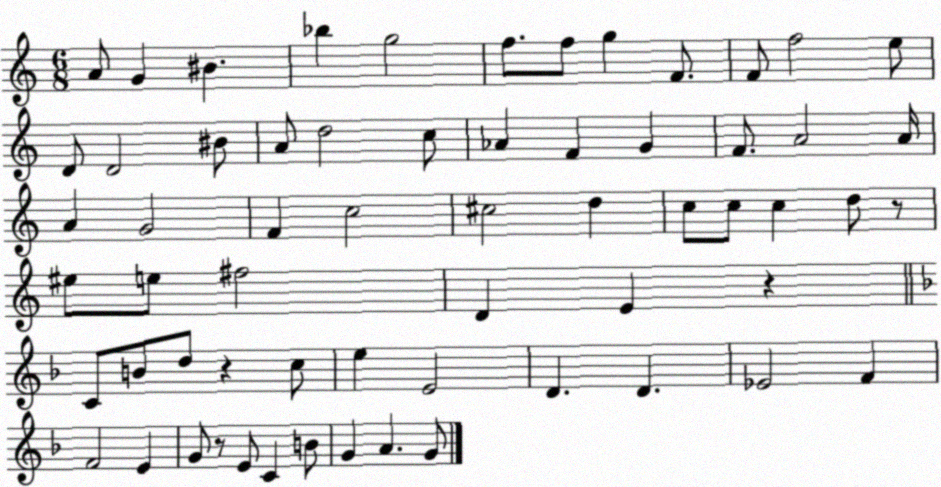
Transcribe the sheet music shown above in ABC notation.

X:1
T:
M:6/8
L:1/8
K:C
A G2 ^B3 | _b2 g4 | f3/2 f g2 F3/2 | F f4 e |
D D4 ^B | A d4 c | _A2 F2 G2 | F3/2 A4 A/2 |
A2 G4 | F2 c4 | ^c4 d2 | c c c2 d z |
^e =e ^f4 | D2 E2 z2 ||
K:F
C =B d z2 c | e2 E4 | D3 D3 | _E4 F2 |
F4 E2 | G z E C2 =B | G2 A3 G |]